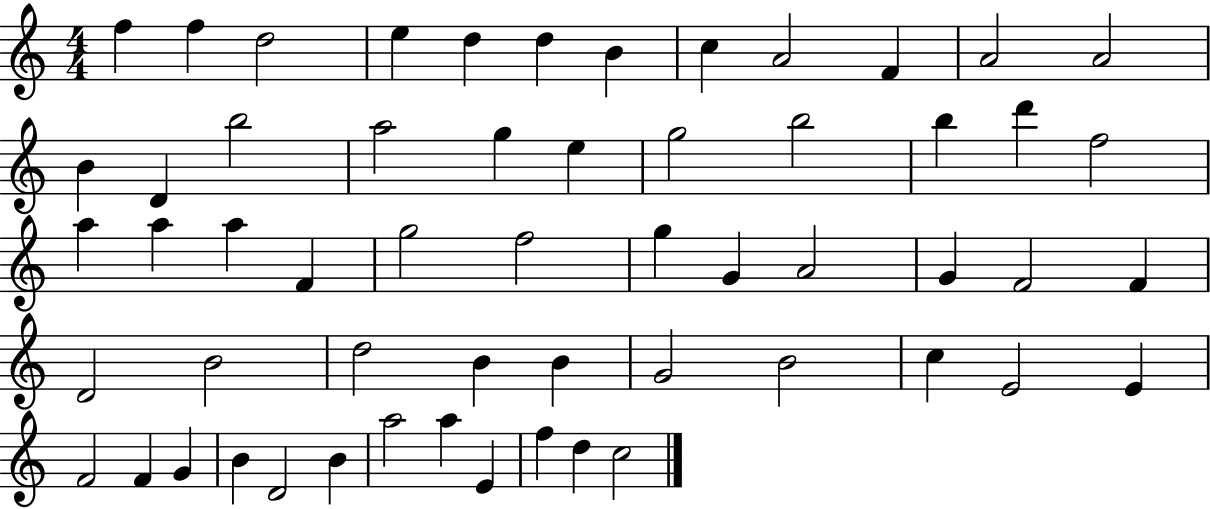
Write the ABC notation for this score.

X:1
T:
M:4/4
L:1/8
K:C
f2 f2 d4 | e2 d2 d2 B2 | c2 A4 F2 | A4 A4 |
B2 D2 b4 | a4 g2 e2 | g4 b4 | b2 d'2 f4 |
a2 a2 a2 F2 | g4 f4 | g2 G2 A4 | G2 F4 F2 |
D4 B4 | d4 B2 B2 | G4 B4 | c2 E4 E2 |
F4 F2 G2 | B2 D4 B2 | a4 a2 E2 | f2 d2 c4 |]